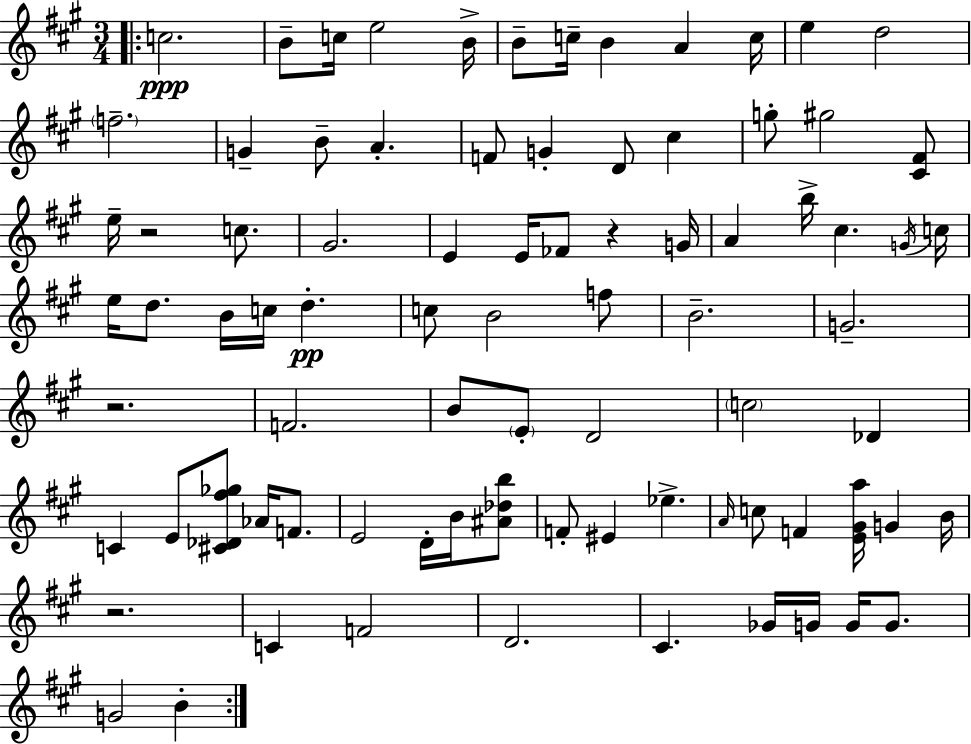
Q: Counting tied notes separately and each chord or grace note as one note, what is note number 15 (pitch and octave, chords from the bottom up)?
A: B4